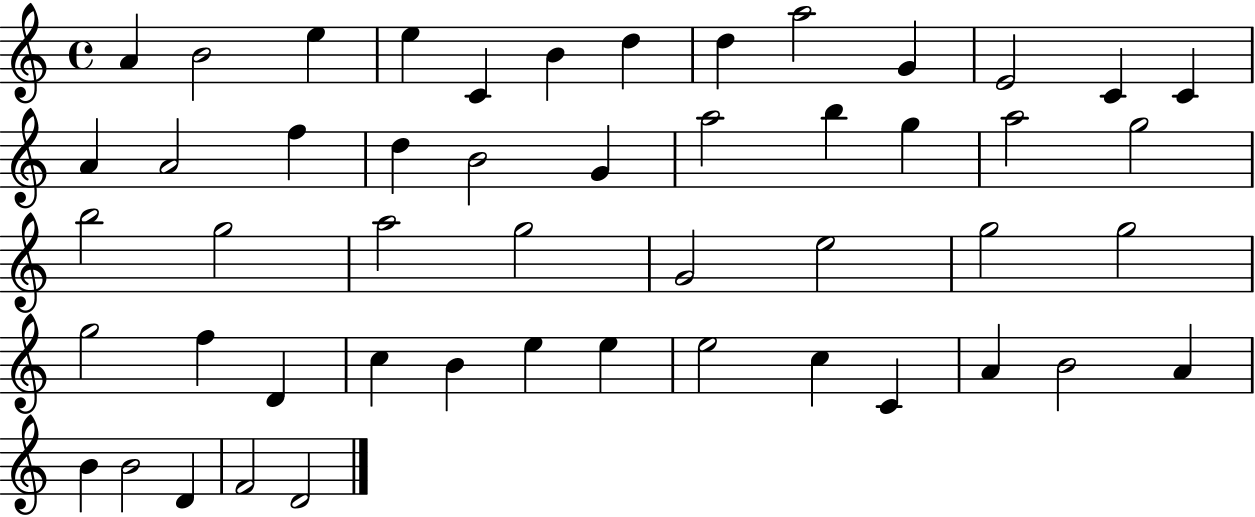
A4/q B4/h E5/q E5/q C4/q B4/q D5/q D5/q A5/h G4/q E4/h C4/q C4/q A4/q A4/h F5/q D5/q B4/h G4/q A5/h B5/q G5/q A5/h G5/h B5/h G5/h A5/h G5/h G4/h E5/h G5/h G5/h G5/h F5/q D4/q C5/q B4/q E5/q E5/q E5/h C5/q C4/q A4/q B4/h A4/q B4/q B4/h D4/q F4/h D4/h